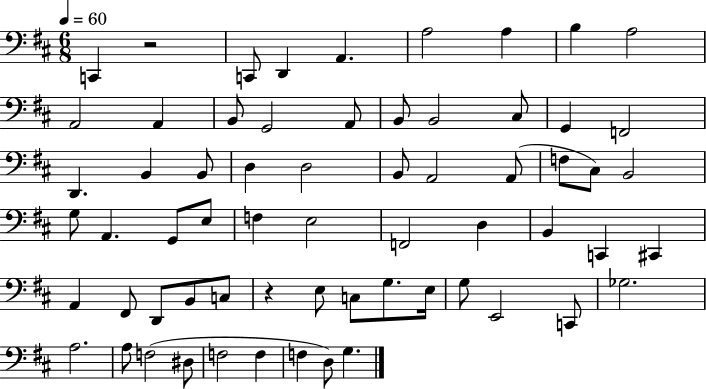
X:1
T:
M:6/8
L:1/8
Q:1/4=60
K:D clef=bass
=C,,2 z4 | =C,, D,,2 A,,3 | A,4 A,2 | B,2 A,4 |
A,,4 A,,2 | B,, G,,4 A,, | B,, B,,4 C, | G,,2 =F,,4 |
D,,3 B,,2 B,, | D,2 D,4 | B,, A,,4 (A,, | =F, C,) B,,4 |
G, A,,3 G,, E, | =F,2 E,4 | =F,,4 D,2 | B,,2 =C,,2 ^C,,2 |
A,,2 F,, D,, B,, =C, | z2 E, =C, G,3/2 E,/2 | G, E,,4 =C,, | _G,6 |
A,6 | A, (=F,4 ^D, | =F,4 =F,2 | =F,2 D,) G,3 |]